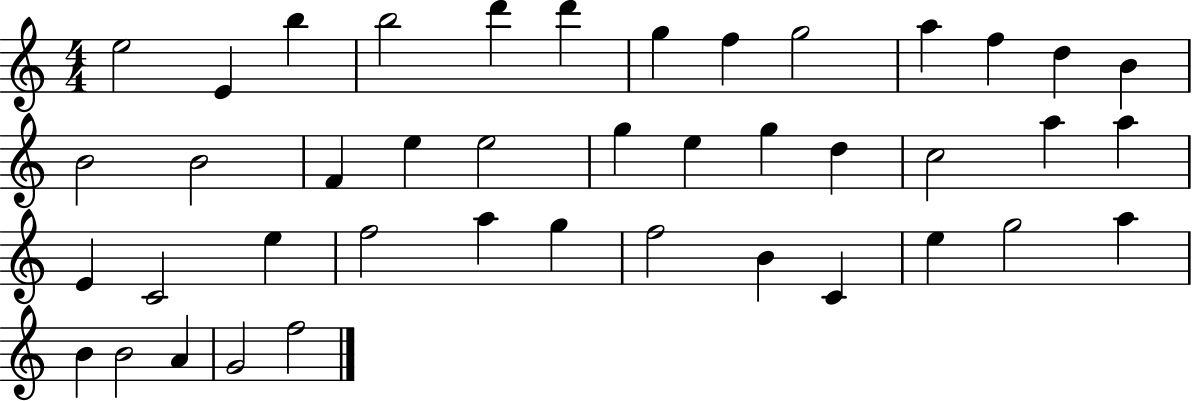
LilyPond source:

{
  \clef treble
  \numericTimeSignature
  \time 4/4
  \key c \major
  e''2 e'4 b''4 | b''2 d'''4 d'''4 | g''4 f''4 g''2 | a''4 f''4 d''4 b'4 | \break b'2 b'2 | f'4 e''4 e''2 | g''4 e''4 g''4 d''4 | c''2 a''4 a''4 | \break e'4 c'2 e''4 | f''2 a''4 g''4 | f''2 b'4 c'4 | e''4 g''2 a''4 | \break b'4 b'2 a'4 | g'2 f''2 | \bar "|."
}